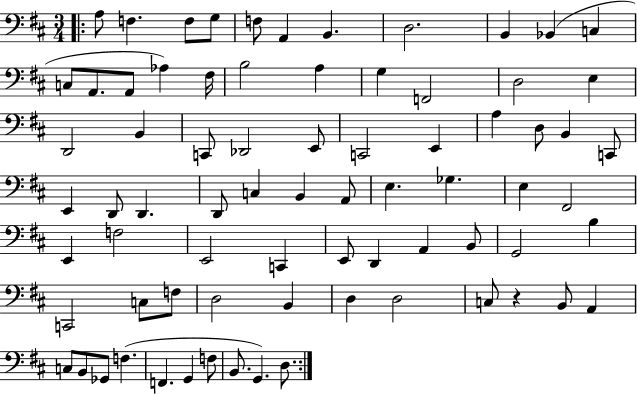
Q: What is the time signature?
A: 3/4